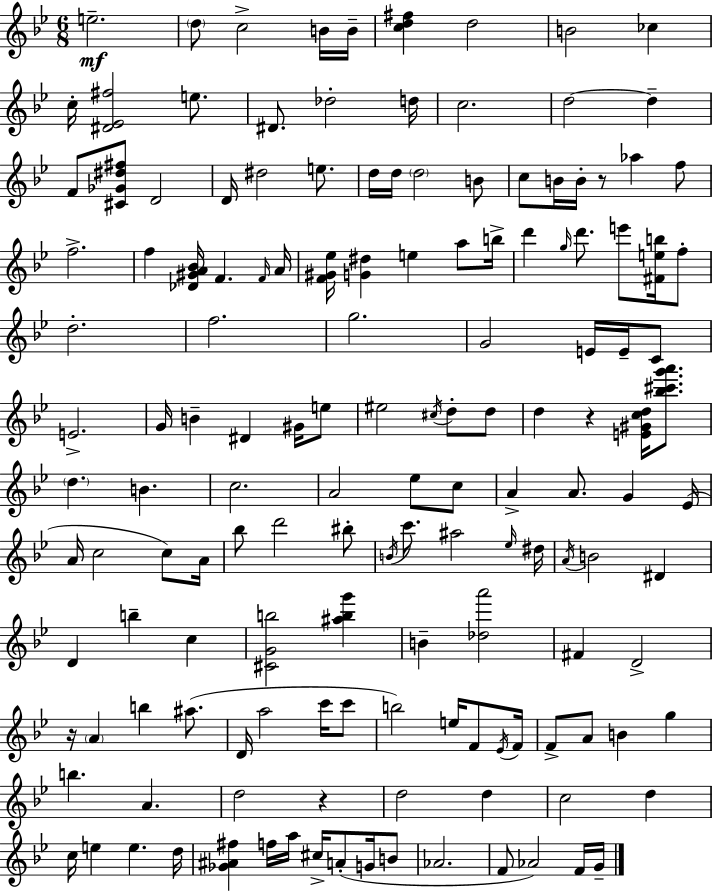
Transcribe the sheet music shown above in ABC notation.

X:1
T:
M:6/8
L:1/8
K:Gm
!mf!!tenuto!=e6 | d !accent!c4 =B/2 !tenuto!=B/2 | [cd^f]2 d4 | =B4 _c2 |
.c/2 [^DE^f]4 =e3/2 | ^D3/2 ._d4 =d/2 | c6 | d4- !tenuto!d2 |
F [^C_G^d^f] =D4 | D/2 ^d4 =e3/2 | d/2 d/2 d4 =B | c =B/2 .=B/2 z _a2 f |
!accent!f6 | f2 [_D^GAB]/2 F3 {F/2} A/2 | [F^Ge]/2 [=G^d]2 =e2 a !accent!=b/2 | d'2 {g/2} d'3/2 =e' [^F=e=b]/2 .=f |
.d6 | f6 | g6 | G4 =E/2 !tenuto!=E/2 C |
!accent!=E6 | G/2 !tenuto!=B2 ^D2 ^G/2 =e | ^e4 {/^c/2} .d d | d2 z2 [=E^Gcd]/2 [b^c'=g'a']3/2 |
d3 =B3 | c6 | A4 e c | !accent!A2 A3/2 G2 (E/2 |
A/2 c4 c) A/2 | b d'4 .^b | {/=B/2} c'3/2 ^a4 {e/2} ^d/2 | {/A/2} =B4 ^D2 |
D2 !tenuto!=b2 c2 | [^CG=b]4 [^a=bg']2 | !tenuto!=B2 [_da']4 | ^F2 !accent!D4 |
z/2 A2 =b2 (^a3/2 | D/2 a4 c'/2 c' | =b4) =e/2 F {/_E/2} F/2 | !accent!F A =B2 g2 |
=b3 A3 | d4 z2 | d4 d2 | c4 d2 |
c/2 =e2 =e3 d/2 | [_G^A^f]2 =f/2 =a/2 !accent!^c/2 (.=A =G/2 =B | _A6 | F _A4) F/2 !tenuto!G/2 |]